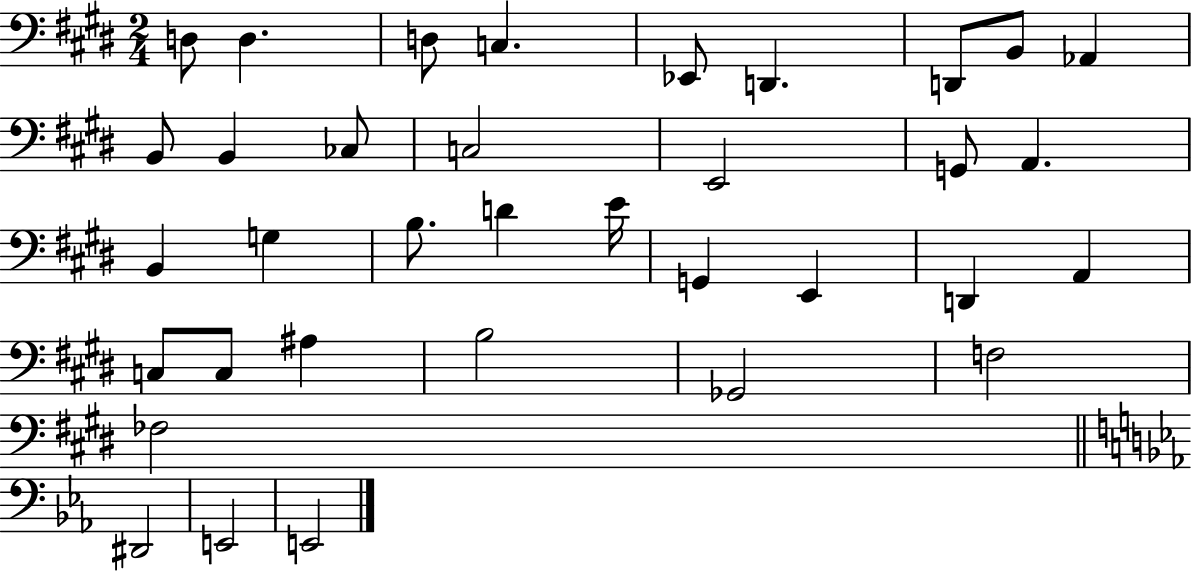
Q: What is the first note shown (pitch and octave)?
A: D3